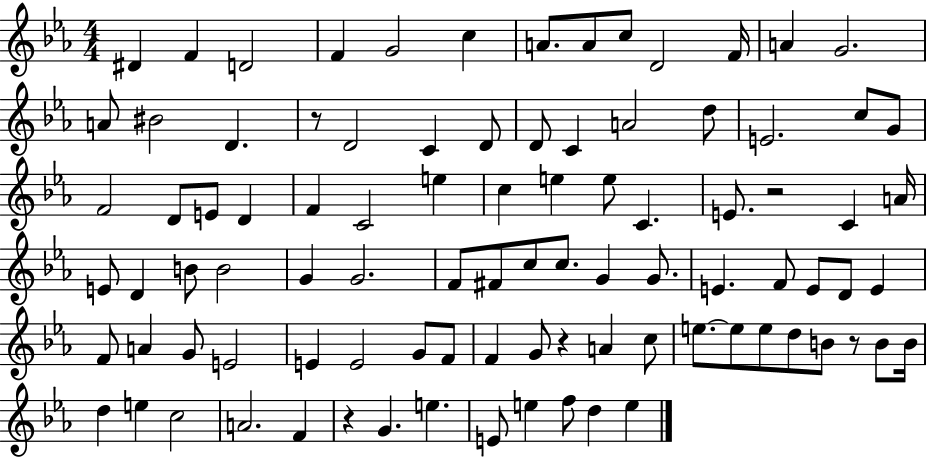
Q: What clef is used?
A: treble